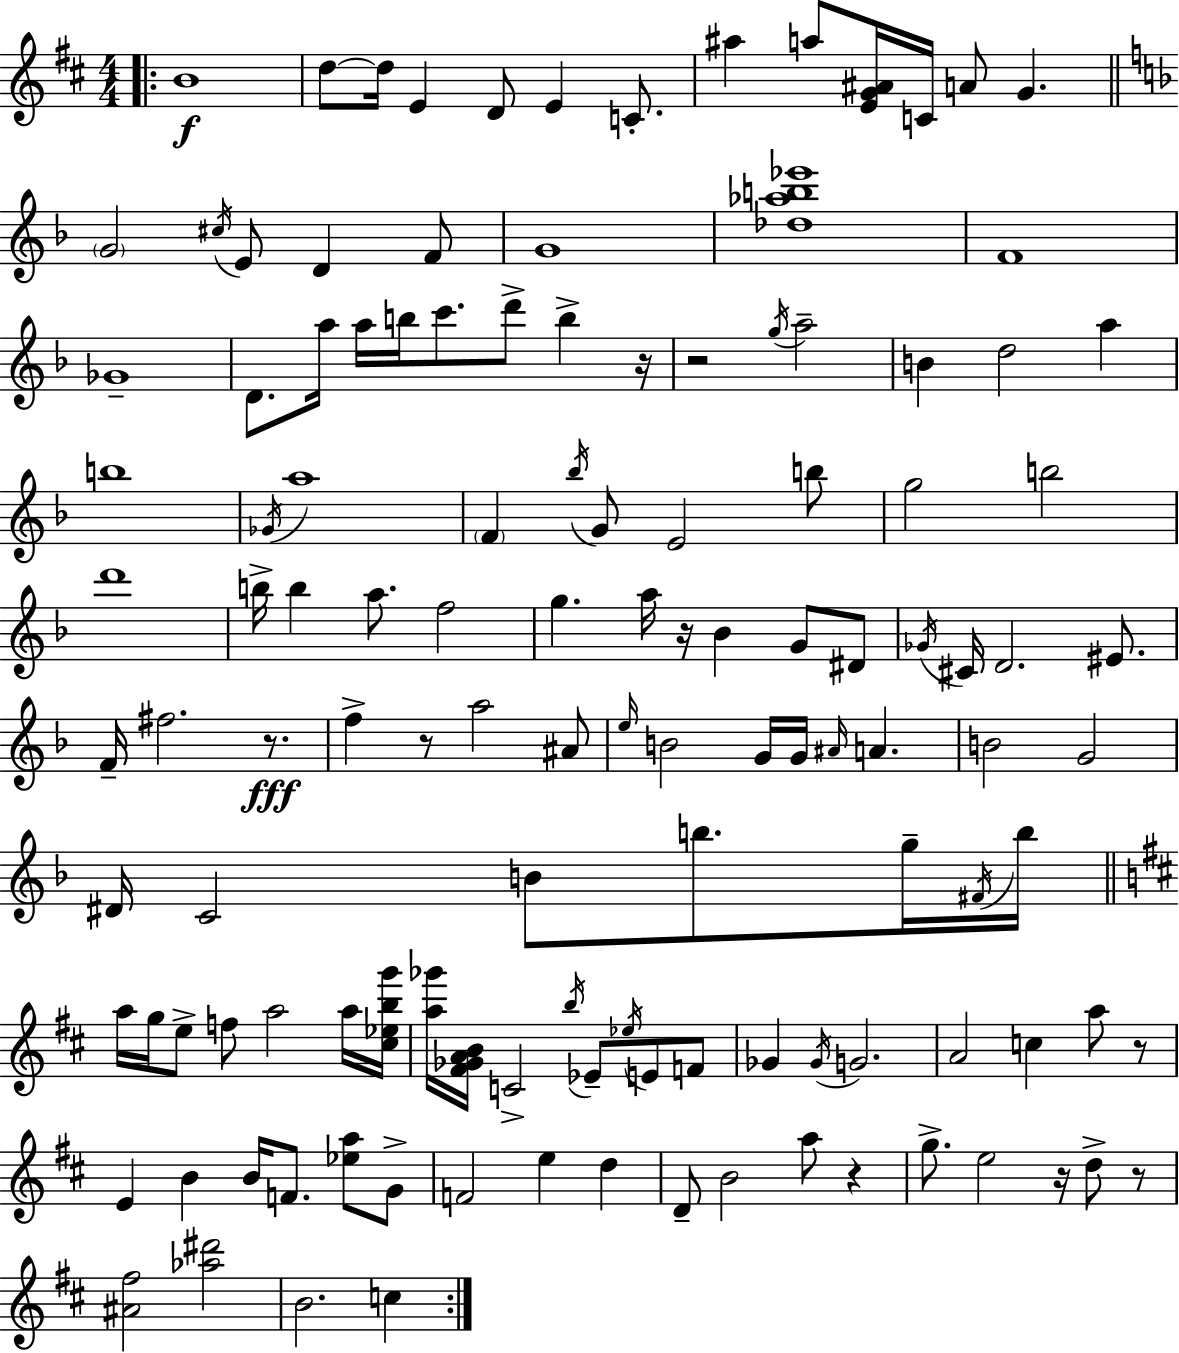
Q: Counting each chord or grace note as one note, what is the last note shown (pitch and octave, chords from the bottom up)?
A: C5